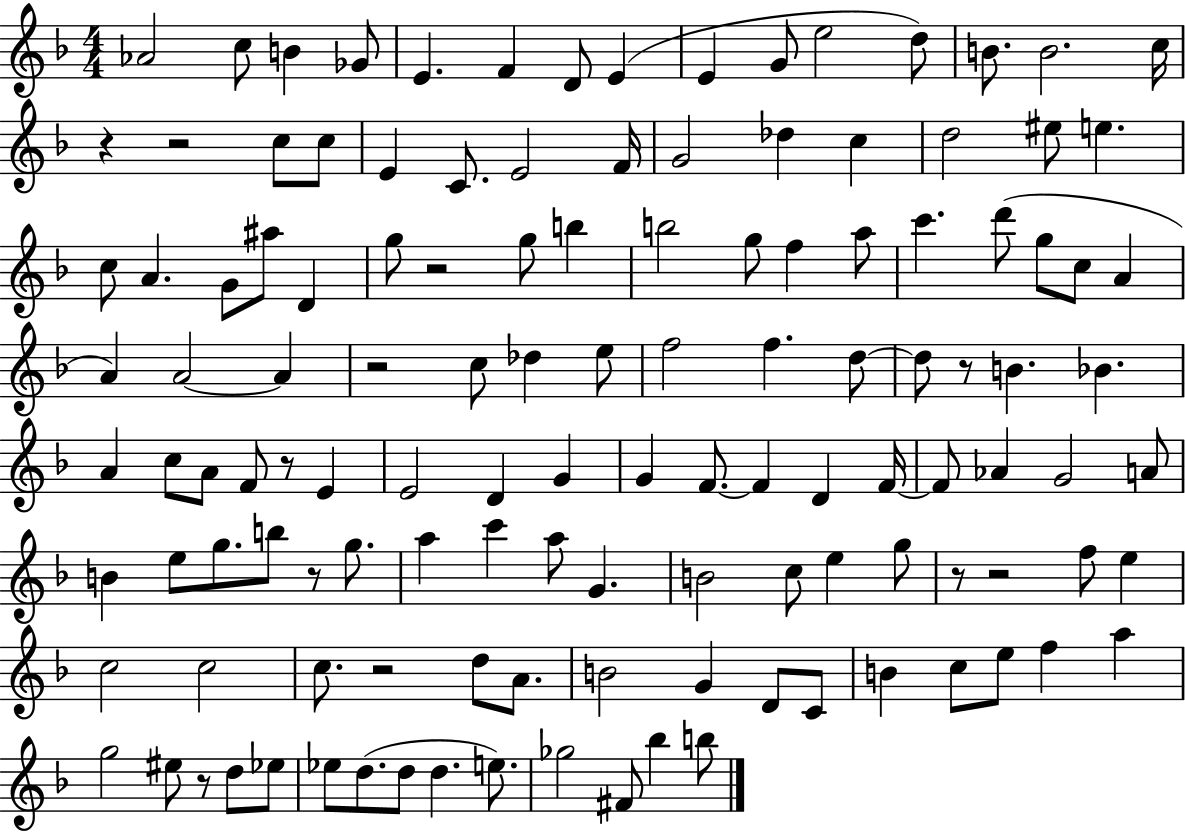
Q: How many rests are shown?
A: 11